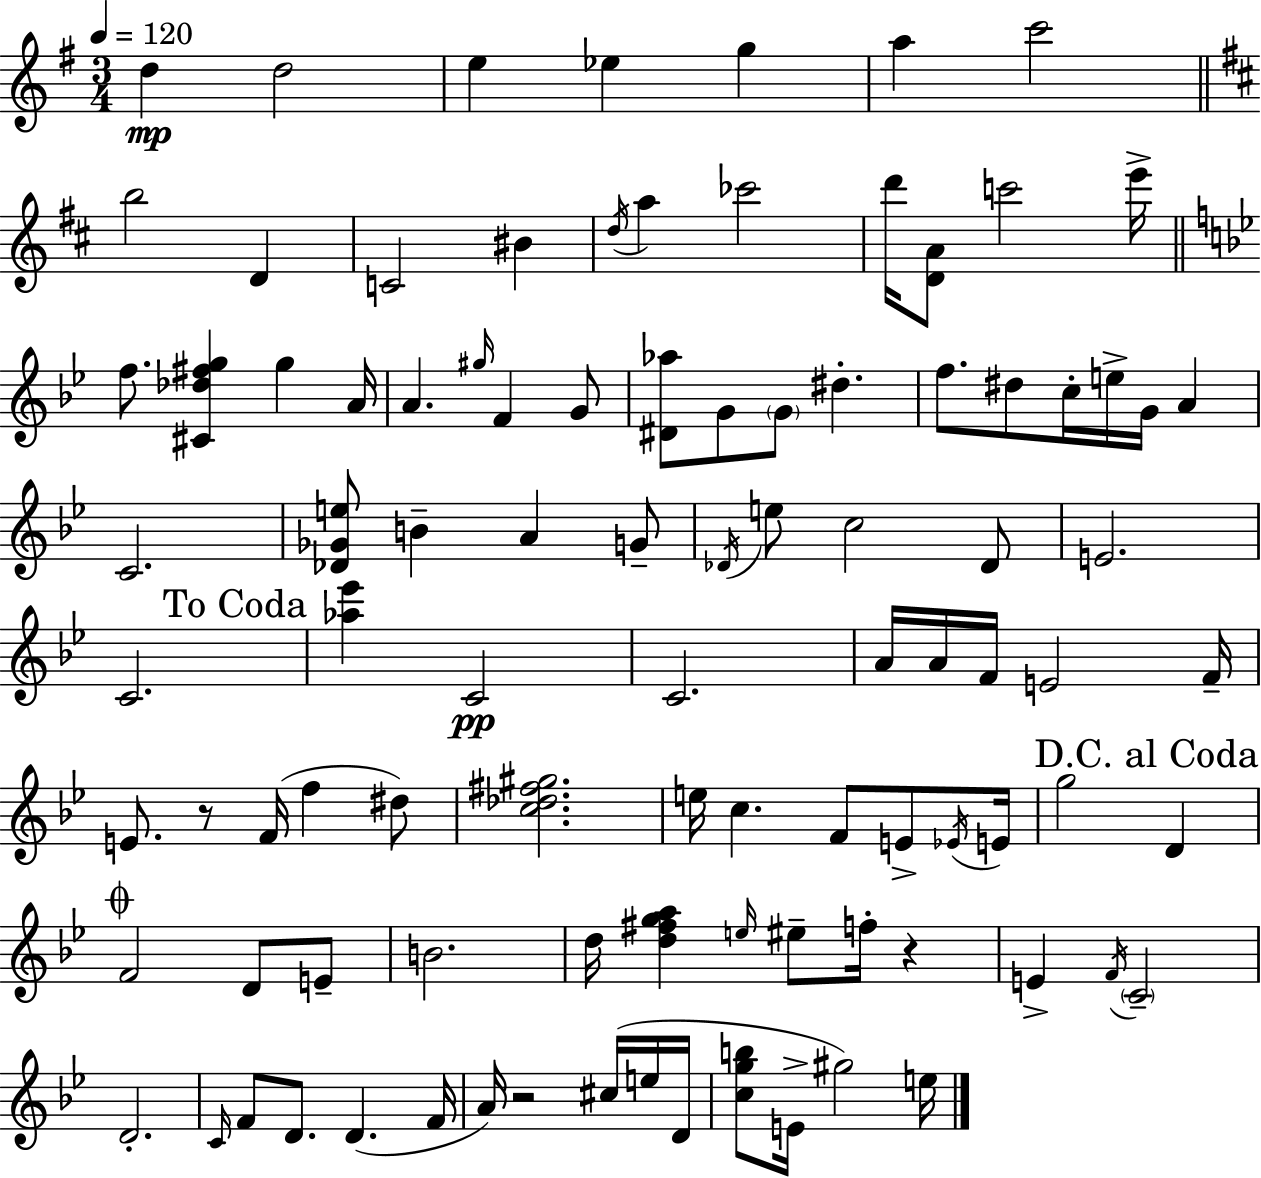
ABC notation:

X:1
T:
M:3/4
L:1/8
Q:1/4=120
K:Em
!mp!d2 d4 | e2 _e2 g2 | a2 c'4 ||
K:Bm
b4 D2 | =C4 ^B2 | {/d/2} a2 _c'4 | d'/2 [DA] =c'4 !accent!e'/2 ||
K:Bb
f3/2 [^C_d^fg]2 g2 A/2 | A3 {^g/2} F2 =G | [^D_a] G G .^d3 | f3/2 ^d .c/2 !accent!=e/2 G/2 A2 |
C6 | [_D_G=e] !tenuto!=B2 A2 !tenuto!=G | {/_D/2} =e c4 _D | =E6 |
C6 "^To Coda"| [_ae']2 !pp!C4 | C6 | A/2 A/2 F/2 =E4 !tenuto!F/2 |
=E3/2 z (F/2 f2 ^d) | [c_d^f^g]6 | =e/2 c3 F !accent!=E {/_E/2} =E/2 | g4 D2 "^D.C. al Coda"|
!coda!F4 D !tenuto!=E | =B6 | d/2 [d^fga]2 {=e/2} !tenuto!^e .=f/2 z2 | !accent!=E2 {/F/2} !tenuto!C4 |
.D6 | {C/2} F D3/2 (D3 F/2 | A/2) z4 (^c/2 =e/2 D/2 | [cg=b] !accent!=E/2 ^g4) =e/2 |]